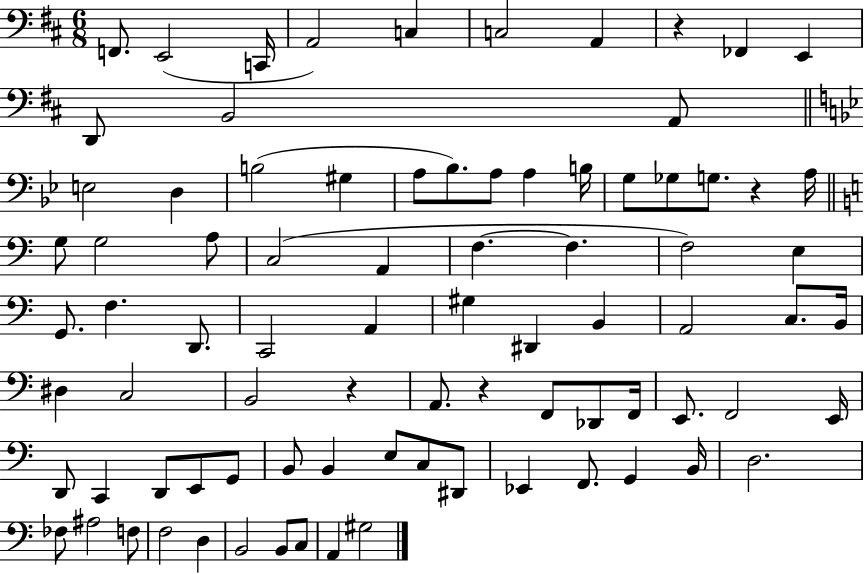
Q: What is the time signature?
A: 6/8